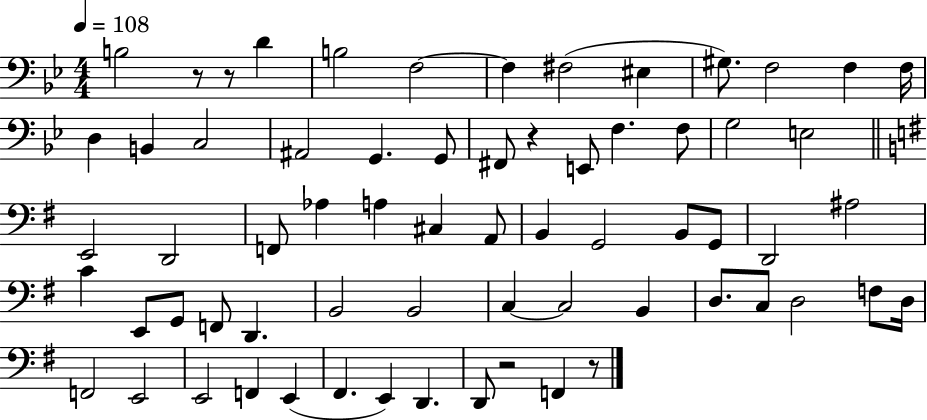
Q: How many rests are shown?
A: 5